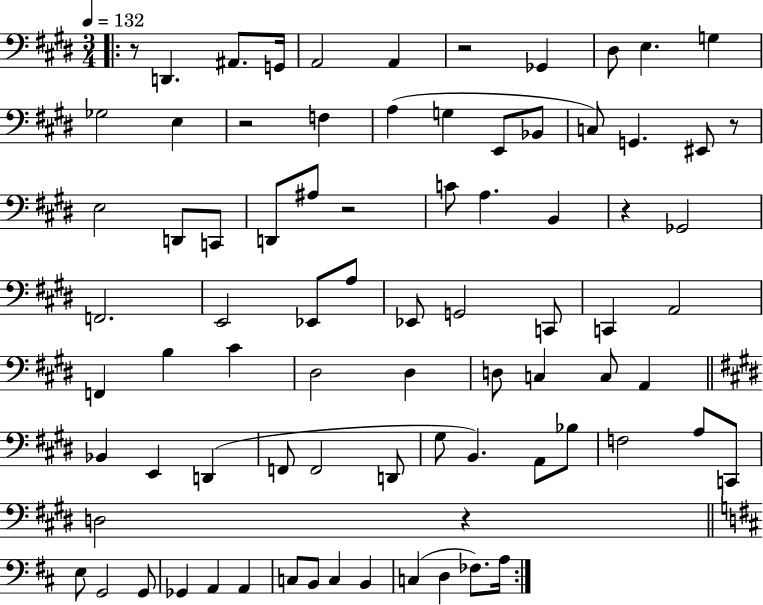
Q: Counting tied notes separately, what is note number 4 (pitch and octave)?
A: A2